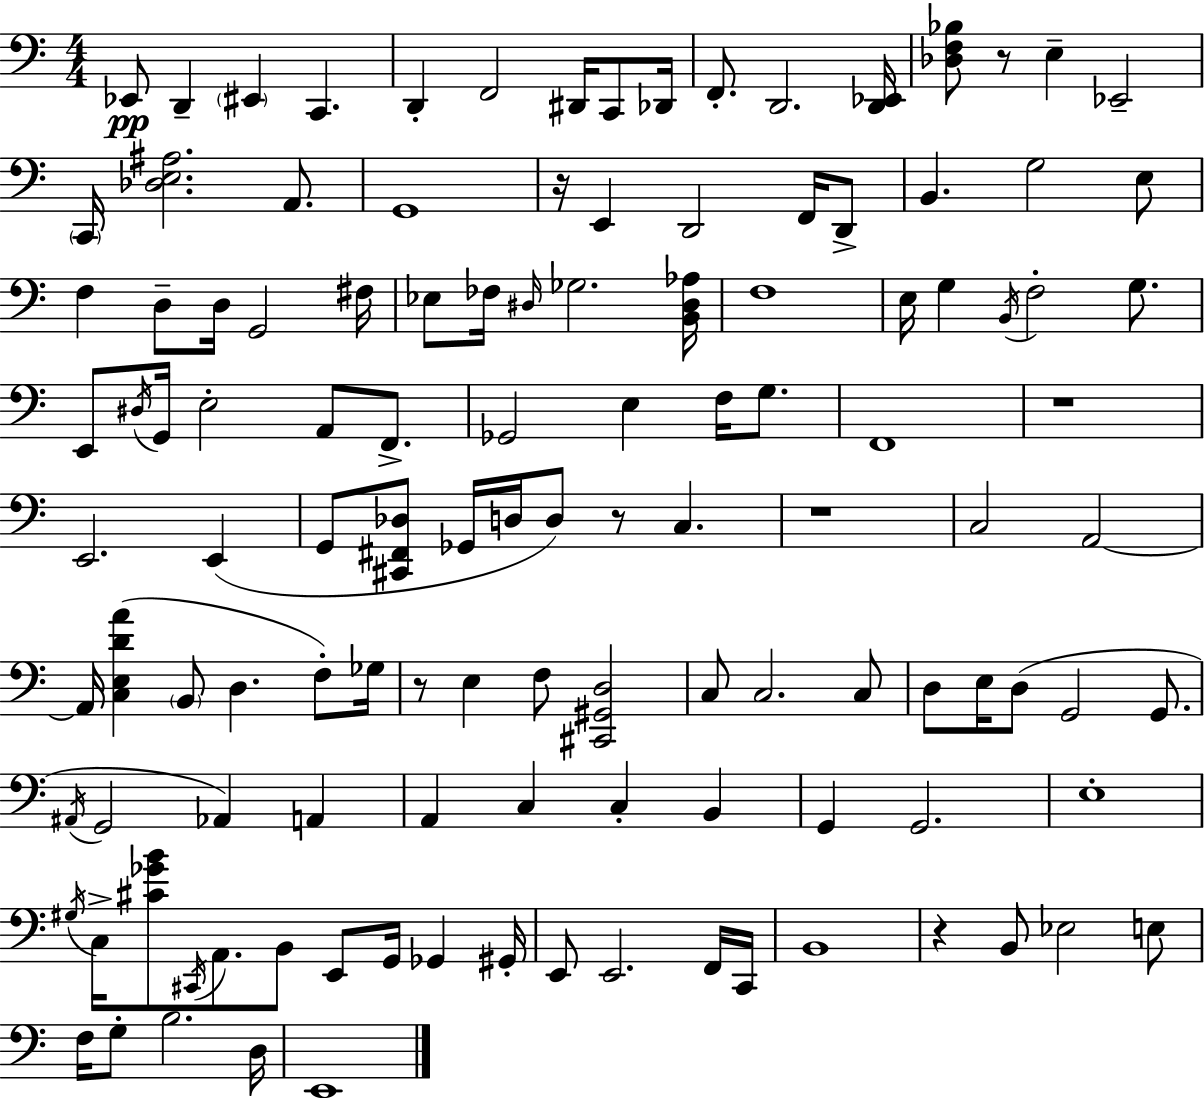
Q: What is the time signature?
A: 4/4